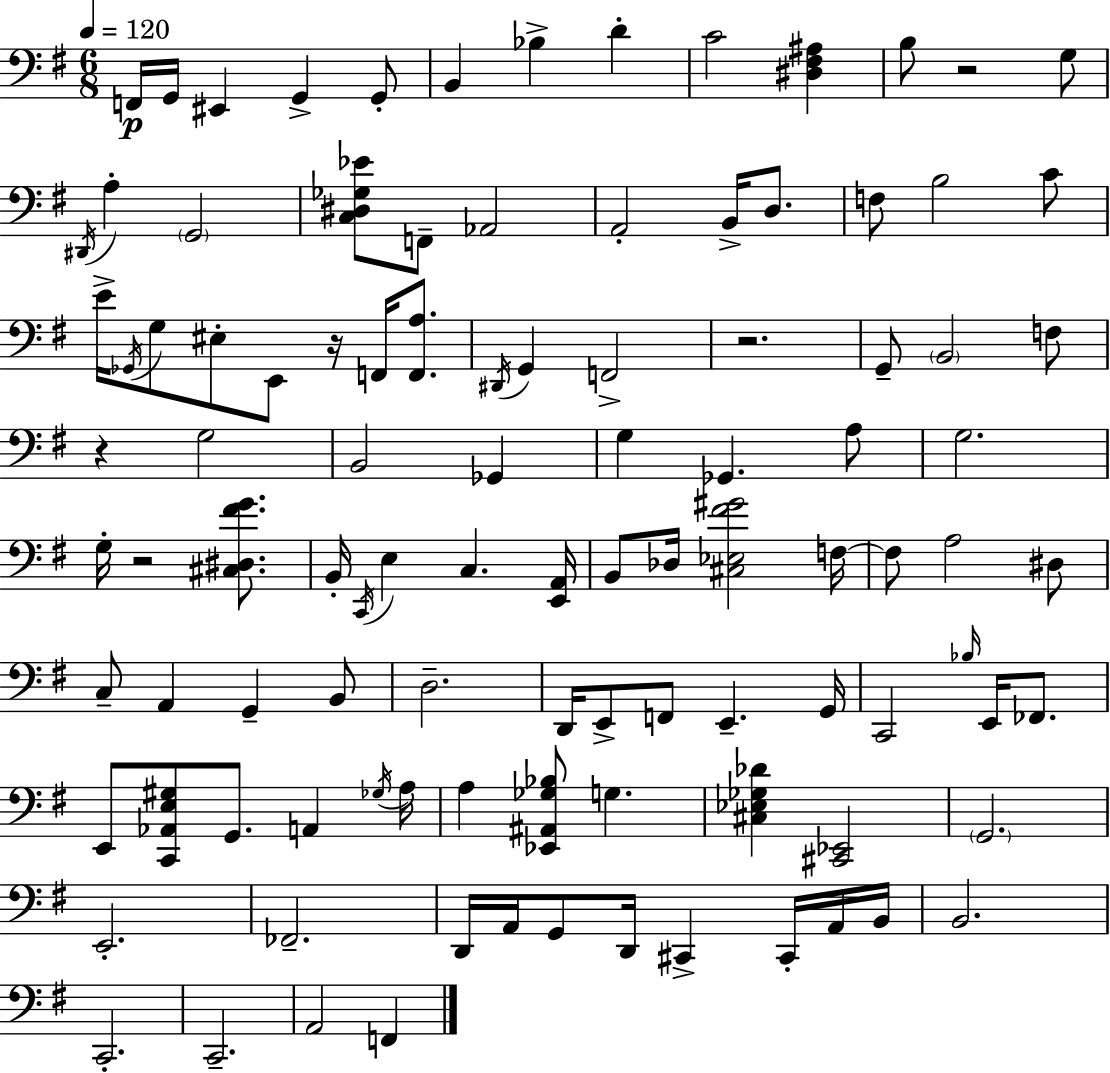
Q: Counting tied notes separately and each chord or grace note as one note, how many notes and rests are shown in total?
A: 104